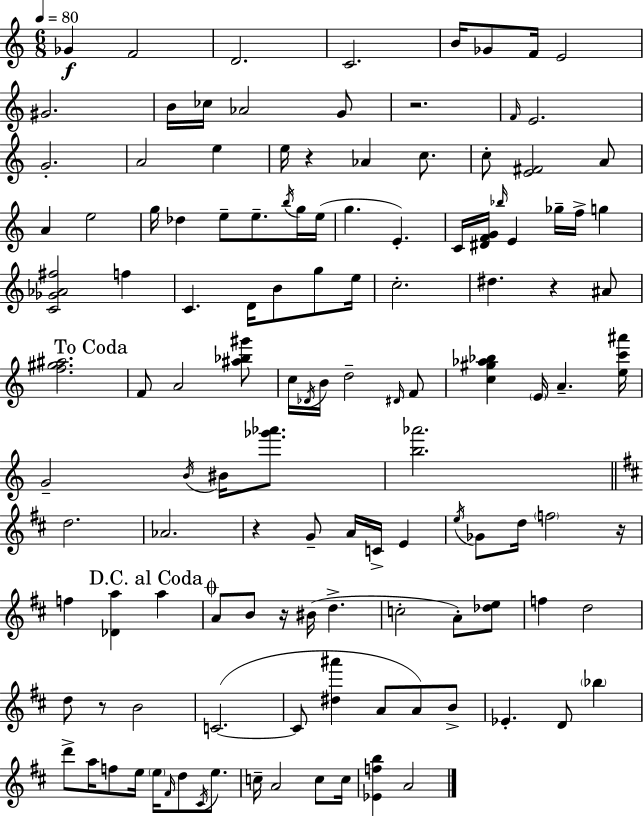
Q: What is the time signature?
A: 6/8